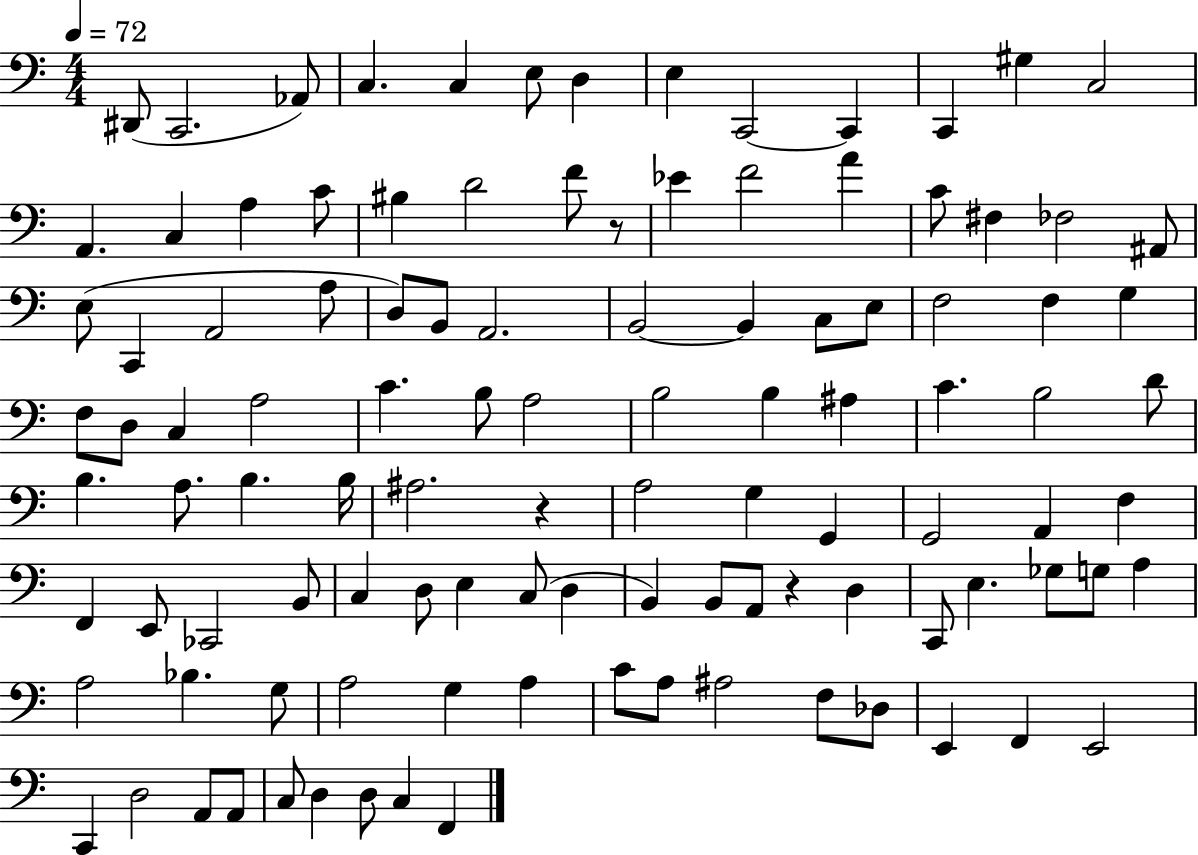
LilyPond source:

{
  \clef bass
  \numericTimeSignature
  \time 4/4
  \key c \major
  \tempo 4 = 72
  dis,8( c,2. aes,8) | c4. c4 e8 d4 | e4 c,2~ c,4 | c,4 gis4 c2 | \break a,4. c4 a4 c'8 | bis4 d'2 f'8 r8 | ees'4 f'2 a'4 | c'8 fis4 fes2 ais,8 | \break e8( c,4 a,2 a8 | d8) b,8 a,2. | b,2~ b,4 c8 e8 | f2 f4 g4 | \break f8 d8 c4 a2 | c'4. b8 a2 | b2 b4 ais4 | c'4. b2 d'8 | \break b4. a8. b4. b16 | ais2. r4 | a2 g4 g,4 | g,2 a,4 f4 | \break f,4 e,8 ces,2 b,8 | c4 d8 e4 c8( d4 | b,4) b,8 a,8 r4 d4 | c,8 e4. ges8 g8 a4 | \break a2 bes4. g8 | a2 g4 a4 | c'8 a8 ais2 f8 des8 | e,4 f,4 e,2 | \break c,4 d2 a,8 a,8 | c8 d4 d8 c4 f,4 | \bar "|."
}